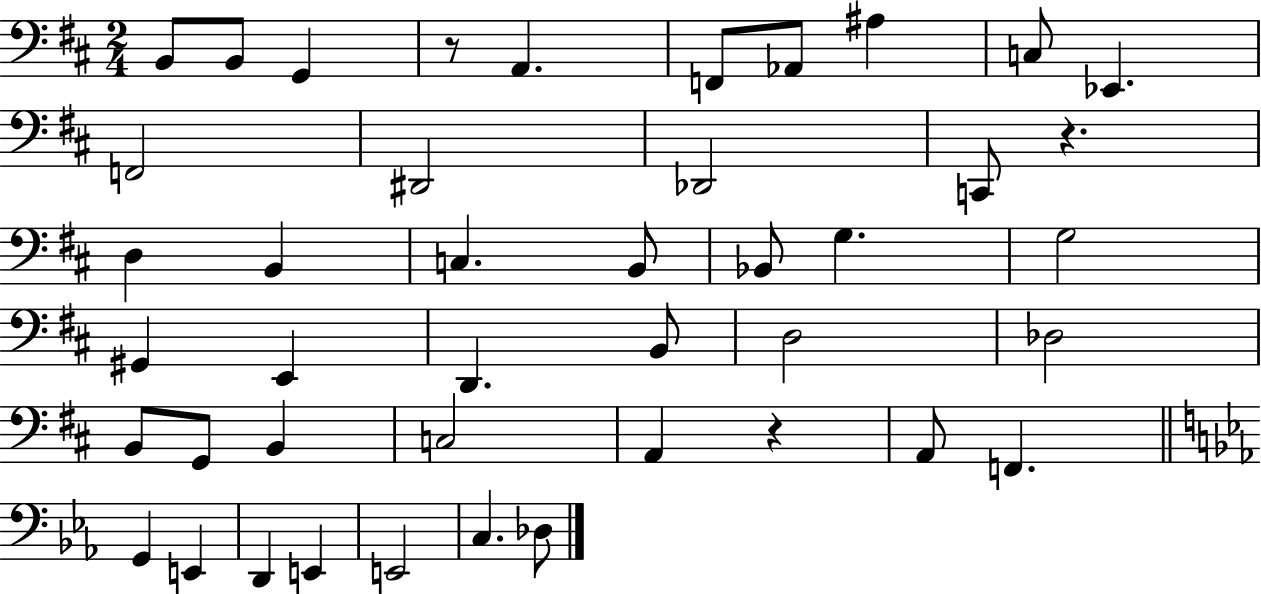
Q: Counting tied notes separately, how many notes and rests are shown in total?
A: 43